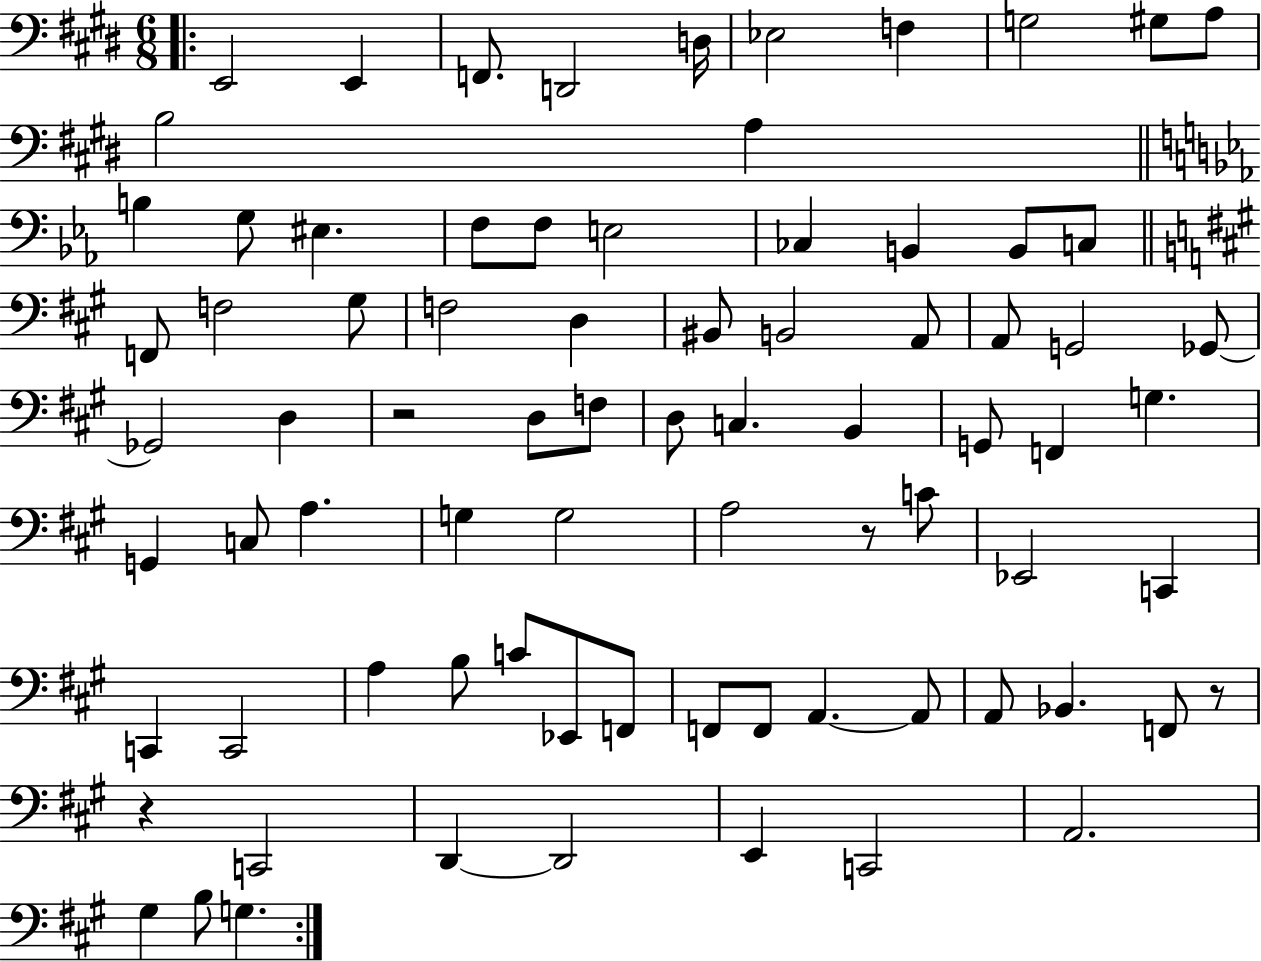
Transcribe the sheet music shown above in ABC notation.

X:1
T:
M:6/8
L:1/8
K:E clef=bass
|: E,,4 E,,2 | =F,,3/2 =D,,4 =D,/2 | _E,4 =F,2 | =G,4 ^G, A, |
B,4 A,2 ||
K:Cm clef=bass
=B,2 G, ^E,3 | F, F, =E,4 | _C,2 =B,,2 =B,, =C, ||
K:A clef=bass
=F,, =F,4 G, | =F,4 D,2 | ^B,, =B,,4 A,, | A,, =G,,4 _G,,- |
_G,,4 D,2 | z4 D, =F, | D, =C,3 B,,2 | =G,, =F,,2 =G,3 |
=G,,2 =C, A,3 | =G,2 =G,4 | A,4 z =C | _E,,4 =C,,2 |
=C,,2 =C,,4 | A,2 B, =C _E,, =F,, | =F,, =F,, A,,3- A,, | A,, _B,,3 =F,, z |
z2 =C,,4 | D,,2- D,,4 | E,,2 =C,,4 | A,,6 |
G,2 B, =G,3 :|